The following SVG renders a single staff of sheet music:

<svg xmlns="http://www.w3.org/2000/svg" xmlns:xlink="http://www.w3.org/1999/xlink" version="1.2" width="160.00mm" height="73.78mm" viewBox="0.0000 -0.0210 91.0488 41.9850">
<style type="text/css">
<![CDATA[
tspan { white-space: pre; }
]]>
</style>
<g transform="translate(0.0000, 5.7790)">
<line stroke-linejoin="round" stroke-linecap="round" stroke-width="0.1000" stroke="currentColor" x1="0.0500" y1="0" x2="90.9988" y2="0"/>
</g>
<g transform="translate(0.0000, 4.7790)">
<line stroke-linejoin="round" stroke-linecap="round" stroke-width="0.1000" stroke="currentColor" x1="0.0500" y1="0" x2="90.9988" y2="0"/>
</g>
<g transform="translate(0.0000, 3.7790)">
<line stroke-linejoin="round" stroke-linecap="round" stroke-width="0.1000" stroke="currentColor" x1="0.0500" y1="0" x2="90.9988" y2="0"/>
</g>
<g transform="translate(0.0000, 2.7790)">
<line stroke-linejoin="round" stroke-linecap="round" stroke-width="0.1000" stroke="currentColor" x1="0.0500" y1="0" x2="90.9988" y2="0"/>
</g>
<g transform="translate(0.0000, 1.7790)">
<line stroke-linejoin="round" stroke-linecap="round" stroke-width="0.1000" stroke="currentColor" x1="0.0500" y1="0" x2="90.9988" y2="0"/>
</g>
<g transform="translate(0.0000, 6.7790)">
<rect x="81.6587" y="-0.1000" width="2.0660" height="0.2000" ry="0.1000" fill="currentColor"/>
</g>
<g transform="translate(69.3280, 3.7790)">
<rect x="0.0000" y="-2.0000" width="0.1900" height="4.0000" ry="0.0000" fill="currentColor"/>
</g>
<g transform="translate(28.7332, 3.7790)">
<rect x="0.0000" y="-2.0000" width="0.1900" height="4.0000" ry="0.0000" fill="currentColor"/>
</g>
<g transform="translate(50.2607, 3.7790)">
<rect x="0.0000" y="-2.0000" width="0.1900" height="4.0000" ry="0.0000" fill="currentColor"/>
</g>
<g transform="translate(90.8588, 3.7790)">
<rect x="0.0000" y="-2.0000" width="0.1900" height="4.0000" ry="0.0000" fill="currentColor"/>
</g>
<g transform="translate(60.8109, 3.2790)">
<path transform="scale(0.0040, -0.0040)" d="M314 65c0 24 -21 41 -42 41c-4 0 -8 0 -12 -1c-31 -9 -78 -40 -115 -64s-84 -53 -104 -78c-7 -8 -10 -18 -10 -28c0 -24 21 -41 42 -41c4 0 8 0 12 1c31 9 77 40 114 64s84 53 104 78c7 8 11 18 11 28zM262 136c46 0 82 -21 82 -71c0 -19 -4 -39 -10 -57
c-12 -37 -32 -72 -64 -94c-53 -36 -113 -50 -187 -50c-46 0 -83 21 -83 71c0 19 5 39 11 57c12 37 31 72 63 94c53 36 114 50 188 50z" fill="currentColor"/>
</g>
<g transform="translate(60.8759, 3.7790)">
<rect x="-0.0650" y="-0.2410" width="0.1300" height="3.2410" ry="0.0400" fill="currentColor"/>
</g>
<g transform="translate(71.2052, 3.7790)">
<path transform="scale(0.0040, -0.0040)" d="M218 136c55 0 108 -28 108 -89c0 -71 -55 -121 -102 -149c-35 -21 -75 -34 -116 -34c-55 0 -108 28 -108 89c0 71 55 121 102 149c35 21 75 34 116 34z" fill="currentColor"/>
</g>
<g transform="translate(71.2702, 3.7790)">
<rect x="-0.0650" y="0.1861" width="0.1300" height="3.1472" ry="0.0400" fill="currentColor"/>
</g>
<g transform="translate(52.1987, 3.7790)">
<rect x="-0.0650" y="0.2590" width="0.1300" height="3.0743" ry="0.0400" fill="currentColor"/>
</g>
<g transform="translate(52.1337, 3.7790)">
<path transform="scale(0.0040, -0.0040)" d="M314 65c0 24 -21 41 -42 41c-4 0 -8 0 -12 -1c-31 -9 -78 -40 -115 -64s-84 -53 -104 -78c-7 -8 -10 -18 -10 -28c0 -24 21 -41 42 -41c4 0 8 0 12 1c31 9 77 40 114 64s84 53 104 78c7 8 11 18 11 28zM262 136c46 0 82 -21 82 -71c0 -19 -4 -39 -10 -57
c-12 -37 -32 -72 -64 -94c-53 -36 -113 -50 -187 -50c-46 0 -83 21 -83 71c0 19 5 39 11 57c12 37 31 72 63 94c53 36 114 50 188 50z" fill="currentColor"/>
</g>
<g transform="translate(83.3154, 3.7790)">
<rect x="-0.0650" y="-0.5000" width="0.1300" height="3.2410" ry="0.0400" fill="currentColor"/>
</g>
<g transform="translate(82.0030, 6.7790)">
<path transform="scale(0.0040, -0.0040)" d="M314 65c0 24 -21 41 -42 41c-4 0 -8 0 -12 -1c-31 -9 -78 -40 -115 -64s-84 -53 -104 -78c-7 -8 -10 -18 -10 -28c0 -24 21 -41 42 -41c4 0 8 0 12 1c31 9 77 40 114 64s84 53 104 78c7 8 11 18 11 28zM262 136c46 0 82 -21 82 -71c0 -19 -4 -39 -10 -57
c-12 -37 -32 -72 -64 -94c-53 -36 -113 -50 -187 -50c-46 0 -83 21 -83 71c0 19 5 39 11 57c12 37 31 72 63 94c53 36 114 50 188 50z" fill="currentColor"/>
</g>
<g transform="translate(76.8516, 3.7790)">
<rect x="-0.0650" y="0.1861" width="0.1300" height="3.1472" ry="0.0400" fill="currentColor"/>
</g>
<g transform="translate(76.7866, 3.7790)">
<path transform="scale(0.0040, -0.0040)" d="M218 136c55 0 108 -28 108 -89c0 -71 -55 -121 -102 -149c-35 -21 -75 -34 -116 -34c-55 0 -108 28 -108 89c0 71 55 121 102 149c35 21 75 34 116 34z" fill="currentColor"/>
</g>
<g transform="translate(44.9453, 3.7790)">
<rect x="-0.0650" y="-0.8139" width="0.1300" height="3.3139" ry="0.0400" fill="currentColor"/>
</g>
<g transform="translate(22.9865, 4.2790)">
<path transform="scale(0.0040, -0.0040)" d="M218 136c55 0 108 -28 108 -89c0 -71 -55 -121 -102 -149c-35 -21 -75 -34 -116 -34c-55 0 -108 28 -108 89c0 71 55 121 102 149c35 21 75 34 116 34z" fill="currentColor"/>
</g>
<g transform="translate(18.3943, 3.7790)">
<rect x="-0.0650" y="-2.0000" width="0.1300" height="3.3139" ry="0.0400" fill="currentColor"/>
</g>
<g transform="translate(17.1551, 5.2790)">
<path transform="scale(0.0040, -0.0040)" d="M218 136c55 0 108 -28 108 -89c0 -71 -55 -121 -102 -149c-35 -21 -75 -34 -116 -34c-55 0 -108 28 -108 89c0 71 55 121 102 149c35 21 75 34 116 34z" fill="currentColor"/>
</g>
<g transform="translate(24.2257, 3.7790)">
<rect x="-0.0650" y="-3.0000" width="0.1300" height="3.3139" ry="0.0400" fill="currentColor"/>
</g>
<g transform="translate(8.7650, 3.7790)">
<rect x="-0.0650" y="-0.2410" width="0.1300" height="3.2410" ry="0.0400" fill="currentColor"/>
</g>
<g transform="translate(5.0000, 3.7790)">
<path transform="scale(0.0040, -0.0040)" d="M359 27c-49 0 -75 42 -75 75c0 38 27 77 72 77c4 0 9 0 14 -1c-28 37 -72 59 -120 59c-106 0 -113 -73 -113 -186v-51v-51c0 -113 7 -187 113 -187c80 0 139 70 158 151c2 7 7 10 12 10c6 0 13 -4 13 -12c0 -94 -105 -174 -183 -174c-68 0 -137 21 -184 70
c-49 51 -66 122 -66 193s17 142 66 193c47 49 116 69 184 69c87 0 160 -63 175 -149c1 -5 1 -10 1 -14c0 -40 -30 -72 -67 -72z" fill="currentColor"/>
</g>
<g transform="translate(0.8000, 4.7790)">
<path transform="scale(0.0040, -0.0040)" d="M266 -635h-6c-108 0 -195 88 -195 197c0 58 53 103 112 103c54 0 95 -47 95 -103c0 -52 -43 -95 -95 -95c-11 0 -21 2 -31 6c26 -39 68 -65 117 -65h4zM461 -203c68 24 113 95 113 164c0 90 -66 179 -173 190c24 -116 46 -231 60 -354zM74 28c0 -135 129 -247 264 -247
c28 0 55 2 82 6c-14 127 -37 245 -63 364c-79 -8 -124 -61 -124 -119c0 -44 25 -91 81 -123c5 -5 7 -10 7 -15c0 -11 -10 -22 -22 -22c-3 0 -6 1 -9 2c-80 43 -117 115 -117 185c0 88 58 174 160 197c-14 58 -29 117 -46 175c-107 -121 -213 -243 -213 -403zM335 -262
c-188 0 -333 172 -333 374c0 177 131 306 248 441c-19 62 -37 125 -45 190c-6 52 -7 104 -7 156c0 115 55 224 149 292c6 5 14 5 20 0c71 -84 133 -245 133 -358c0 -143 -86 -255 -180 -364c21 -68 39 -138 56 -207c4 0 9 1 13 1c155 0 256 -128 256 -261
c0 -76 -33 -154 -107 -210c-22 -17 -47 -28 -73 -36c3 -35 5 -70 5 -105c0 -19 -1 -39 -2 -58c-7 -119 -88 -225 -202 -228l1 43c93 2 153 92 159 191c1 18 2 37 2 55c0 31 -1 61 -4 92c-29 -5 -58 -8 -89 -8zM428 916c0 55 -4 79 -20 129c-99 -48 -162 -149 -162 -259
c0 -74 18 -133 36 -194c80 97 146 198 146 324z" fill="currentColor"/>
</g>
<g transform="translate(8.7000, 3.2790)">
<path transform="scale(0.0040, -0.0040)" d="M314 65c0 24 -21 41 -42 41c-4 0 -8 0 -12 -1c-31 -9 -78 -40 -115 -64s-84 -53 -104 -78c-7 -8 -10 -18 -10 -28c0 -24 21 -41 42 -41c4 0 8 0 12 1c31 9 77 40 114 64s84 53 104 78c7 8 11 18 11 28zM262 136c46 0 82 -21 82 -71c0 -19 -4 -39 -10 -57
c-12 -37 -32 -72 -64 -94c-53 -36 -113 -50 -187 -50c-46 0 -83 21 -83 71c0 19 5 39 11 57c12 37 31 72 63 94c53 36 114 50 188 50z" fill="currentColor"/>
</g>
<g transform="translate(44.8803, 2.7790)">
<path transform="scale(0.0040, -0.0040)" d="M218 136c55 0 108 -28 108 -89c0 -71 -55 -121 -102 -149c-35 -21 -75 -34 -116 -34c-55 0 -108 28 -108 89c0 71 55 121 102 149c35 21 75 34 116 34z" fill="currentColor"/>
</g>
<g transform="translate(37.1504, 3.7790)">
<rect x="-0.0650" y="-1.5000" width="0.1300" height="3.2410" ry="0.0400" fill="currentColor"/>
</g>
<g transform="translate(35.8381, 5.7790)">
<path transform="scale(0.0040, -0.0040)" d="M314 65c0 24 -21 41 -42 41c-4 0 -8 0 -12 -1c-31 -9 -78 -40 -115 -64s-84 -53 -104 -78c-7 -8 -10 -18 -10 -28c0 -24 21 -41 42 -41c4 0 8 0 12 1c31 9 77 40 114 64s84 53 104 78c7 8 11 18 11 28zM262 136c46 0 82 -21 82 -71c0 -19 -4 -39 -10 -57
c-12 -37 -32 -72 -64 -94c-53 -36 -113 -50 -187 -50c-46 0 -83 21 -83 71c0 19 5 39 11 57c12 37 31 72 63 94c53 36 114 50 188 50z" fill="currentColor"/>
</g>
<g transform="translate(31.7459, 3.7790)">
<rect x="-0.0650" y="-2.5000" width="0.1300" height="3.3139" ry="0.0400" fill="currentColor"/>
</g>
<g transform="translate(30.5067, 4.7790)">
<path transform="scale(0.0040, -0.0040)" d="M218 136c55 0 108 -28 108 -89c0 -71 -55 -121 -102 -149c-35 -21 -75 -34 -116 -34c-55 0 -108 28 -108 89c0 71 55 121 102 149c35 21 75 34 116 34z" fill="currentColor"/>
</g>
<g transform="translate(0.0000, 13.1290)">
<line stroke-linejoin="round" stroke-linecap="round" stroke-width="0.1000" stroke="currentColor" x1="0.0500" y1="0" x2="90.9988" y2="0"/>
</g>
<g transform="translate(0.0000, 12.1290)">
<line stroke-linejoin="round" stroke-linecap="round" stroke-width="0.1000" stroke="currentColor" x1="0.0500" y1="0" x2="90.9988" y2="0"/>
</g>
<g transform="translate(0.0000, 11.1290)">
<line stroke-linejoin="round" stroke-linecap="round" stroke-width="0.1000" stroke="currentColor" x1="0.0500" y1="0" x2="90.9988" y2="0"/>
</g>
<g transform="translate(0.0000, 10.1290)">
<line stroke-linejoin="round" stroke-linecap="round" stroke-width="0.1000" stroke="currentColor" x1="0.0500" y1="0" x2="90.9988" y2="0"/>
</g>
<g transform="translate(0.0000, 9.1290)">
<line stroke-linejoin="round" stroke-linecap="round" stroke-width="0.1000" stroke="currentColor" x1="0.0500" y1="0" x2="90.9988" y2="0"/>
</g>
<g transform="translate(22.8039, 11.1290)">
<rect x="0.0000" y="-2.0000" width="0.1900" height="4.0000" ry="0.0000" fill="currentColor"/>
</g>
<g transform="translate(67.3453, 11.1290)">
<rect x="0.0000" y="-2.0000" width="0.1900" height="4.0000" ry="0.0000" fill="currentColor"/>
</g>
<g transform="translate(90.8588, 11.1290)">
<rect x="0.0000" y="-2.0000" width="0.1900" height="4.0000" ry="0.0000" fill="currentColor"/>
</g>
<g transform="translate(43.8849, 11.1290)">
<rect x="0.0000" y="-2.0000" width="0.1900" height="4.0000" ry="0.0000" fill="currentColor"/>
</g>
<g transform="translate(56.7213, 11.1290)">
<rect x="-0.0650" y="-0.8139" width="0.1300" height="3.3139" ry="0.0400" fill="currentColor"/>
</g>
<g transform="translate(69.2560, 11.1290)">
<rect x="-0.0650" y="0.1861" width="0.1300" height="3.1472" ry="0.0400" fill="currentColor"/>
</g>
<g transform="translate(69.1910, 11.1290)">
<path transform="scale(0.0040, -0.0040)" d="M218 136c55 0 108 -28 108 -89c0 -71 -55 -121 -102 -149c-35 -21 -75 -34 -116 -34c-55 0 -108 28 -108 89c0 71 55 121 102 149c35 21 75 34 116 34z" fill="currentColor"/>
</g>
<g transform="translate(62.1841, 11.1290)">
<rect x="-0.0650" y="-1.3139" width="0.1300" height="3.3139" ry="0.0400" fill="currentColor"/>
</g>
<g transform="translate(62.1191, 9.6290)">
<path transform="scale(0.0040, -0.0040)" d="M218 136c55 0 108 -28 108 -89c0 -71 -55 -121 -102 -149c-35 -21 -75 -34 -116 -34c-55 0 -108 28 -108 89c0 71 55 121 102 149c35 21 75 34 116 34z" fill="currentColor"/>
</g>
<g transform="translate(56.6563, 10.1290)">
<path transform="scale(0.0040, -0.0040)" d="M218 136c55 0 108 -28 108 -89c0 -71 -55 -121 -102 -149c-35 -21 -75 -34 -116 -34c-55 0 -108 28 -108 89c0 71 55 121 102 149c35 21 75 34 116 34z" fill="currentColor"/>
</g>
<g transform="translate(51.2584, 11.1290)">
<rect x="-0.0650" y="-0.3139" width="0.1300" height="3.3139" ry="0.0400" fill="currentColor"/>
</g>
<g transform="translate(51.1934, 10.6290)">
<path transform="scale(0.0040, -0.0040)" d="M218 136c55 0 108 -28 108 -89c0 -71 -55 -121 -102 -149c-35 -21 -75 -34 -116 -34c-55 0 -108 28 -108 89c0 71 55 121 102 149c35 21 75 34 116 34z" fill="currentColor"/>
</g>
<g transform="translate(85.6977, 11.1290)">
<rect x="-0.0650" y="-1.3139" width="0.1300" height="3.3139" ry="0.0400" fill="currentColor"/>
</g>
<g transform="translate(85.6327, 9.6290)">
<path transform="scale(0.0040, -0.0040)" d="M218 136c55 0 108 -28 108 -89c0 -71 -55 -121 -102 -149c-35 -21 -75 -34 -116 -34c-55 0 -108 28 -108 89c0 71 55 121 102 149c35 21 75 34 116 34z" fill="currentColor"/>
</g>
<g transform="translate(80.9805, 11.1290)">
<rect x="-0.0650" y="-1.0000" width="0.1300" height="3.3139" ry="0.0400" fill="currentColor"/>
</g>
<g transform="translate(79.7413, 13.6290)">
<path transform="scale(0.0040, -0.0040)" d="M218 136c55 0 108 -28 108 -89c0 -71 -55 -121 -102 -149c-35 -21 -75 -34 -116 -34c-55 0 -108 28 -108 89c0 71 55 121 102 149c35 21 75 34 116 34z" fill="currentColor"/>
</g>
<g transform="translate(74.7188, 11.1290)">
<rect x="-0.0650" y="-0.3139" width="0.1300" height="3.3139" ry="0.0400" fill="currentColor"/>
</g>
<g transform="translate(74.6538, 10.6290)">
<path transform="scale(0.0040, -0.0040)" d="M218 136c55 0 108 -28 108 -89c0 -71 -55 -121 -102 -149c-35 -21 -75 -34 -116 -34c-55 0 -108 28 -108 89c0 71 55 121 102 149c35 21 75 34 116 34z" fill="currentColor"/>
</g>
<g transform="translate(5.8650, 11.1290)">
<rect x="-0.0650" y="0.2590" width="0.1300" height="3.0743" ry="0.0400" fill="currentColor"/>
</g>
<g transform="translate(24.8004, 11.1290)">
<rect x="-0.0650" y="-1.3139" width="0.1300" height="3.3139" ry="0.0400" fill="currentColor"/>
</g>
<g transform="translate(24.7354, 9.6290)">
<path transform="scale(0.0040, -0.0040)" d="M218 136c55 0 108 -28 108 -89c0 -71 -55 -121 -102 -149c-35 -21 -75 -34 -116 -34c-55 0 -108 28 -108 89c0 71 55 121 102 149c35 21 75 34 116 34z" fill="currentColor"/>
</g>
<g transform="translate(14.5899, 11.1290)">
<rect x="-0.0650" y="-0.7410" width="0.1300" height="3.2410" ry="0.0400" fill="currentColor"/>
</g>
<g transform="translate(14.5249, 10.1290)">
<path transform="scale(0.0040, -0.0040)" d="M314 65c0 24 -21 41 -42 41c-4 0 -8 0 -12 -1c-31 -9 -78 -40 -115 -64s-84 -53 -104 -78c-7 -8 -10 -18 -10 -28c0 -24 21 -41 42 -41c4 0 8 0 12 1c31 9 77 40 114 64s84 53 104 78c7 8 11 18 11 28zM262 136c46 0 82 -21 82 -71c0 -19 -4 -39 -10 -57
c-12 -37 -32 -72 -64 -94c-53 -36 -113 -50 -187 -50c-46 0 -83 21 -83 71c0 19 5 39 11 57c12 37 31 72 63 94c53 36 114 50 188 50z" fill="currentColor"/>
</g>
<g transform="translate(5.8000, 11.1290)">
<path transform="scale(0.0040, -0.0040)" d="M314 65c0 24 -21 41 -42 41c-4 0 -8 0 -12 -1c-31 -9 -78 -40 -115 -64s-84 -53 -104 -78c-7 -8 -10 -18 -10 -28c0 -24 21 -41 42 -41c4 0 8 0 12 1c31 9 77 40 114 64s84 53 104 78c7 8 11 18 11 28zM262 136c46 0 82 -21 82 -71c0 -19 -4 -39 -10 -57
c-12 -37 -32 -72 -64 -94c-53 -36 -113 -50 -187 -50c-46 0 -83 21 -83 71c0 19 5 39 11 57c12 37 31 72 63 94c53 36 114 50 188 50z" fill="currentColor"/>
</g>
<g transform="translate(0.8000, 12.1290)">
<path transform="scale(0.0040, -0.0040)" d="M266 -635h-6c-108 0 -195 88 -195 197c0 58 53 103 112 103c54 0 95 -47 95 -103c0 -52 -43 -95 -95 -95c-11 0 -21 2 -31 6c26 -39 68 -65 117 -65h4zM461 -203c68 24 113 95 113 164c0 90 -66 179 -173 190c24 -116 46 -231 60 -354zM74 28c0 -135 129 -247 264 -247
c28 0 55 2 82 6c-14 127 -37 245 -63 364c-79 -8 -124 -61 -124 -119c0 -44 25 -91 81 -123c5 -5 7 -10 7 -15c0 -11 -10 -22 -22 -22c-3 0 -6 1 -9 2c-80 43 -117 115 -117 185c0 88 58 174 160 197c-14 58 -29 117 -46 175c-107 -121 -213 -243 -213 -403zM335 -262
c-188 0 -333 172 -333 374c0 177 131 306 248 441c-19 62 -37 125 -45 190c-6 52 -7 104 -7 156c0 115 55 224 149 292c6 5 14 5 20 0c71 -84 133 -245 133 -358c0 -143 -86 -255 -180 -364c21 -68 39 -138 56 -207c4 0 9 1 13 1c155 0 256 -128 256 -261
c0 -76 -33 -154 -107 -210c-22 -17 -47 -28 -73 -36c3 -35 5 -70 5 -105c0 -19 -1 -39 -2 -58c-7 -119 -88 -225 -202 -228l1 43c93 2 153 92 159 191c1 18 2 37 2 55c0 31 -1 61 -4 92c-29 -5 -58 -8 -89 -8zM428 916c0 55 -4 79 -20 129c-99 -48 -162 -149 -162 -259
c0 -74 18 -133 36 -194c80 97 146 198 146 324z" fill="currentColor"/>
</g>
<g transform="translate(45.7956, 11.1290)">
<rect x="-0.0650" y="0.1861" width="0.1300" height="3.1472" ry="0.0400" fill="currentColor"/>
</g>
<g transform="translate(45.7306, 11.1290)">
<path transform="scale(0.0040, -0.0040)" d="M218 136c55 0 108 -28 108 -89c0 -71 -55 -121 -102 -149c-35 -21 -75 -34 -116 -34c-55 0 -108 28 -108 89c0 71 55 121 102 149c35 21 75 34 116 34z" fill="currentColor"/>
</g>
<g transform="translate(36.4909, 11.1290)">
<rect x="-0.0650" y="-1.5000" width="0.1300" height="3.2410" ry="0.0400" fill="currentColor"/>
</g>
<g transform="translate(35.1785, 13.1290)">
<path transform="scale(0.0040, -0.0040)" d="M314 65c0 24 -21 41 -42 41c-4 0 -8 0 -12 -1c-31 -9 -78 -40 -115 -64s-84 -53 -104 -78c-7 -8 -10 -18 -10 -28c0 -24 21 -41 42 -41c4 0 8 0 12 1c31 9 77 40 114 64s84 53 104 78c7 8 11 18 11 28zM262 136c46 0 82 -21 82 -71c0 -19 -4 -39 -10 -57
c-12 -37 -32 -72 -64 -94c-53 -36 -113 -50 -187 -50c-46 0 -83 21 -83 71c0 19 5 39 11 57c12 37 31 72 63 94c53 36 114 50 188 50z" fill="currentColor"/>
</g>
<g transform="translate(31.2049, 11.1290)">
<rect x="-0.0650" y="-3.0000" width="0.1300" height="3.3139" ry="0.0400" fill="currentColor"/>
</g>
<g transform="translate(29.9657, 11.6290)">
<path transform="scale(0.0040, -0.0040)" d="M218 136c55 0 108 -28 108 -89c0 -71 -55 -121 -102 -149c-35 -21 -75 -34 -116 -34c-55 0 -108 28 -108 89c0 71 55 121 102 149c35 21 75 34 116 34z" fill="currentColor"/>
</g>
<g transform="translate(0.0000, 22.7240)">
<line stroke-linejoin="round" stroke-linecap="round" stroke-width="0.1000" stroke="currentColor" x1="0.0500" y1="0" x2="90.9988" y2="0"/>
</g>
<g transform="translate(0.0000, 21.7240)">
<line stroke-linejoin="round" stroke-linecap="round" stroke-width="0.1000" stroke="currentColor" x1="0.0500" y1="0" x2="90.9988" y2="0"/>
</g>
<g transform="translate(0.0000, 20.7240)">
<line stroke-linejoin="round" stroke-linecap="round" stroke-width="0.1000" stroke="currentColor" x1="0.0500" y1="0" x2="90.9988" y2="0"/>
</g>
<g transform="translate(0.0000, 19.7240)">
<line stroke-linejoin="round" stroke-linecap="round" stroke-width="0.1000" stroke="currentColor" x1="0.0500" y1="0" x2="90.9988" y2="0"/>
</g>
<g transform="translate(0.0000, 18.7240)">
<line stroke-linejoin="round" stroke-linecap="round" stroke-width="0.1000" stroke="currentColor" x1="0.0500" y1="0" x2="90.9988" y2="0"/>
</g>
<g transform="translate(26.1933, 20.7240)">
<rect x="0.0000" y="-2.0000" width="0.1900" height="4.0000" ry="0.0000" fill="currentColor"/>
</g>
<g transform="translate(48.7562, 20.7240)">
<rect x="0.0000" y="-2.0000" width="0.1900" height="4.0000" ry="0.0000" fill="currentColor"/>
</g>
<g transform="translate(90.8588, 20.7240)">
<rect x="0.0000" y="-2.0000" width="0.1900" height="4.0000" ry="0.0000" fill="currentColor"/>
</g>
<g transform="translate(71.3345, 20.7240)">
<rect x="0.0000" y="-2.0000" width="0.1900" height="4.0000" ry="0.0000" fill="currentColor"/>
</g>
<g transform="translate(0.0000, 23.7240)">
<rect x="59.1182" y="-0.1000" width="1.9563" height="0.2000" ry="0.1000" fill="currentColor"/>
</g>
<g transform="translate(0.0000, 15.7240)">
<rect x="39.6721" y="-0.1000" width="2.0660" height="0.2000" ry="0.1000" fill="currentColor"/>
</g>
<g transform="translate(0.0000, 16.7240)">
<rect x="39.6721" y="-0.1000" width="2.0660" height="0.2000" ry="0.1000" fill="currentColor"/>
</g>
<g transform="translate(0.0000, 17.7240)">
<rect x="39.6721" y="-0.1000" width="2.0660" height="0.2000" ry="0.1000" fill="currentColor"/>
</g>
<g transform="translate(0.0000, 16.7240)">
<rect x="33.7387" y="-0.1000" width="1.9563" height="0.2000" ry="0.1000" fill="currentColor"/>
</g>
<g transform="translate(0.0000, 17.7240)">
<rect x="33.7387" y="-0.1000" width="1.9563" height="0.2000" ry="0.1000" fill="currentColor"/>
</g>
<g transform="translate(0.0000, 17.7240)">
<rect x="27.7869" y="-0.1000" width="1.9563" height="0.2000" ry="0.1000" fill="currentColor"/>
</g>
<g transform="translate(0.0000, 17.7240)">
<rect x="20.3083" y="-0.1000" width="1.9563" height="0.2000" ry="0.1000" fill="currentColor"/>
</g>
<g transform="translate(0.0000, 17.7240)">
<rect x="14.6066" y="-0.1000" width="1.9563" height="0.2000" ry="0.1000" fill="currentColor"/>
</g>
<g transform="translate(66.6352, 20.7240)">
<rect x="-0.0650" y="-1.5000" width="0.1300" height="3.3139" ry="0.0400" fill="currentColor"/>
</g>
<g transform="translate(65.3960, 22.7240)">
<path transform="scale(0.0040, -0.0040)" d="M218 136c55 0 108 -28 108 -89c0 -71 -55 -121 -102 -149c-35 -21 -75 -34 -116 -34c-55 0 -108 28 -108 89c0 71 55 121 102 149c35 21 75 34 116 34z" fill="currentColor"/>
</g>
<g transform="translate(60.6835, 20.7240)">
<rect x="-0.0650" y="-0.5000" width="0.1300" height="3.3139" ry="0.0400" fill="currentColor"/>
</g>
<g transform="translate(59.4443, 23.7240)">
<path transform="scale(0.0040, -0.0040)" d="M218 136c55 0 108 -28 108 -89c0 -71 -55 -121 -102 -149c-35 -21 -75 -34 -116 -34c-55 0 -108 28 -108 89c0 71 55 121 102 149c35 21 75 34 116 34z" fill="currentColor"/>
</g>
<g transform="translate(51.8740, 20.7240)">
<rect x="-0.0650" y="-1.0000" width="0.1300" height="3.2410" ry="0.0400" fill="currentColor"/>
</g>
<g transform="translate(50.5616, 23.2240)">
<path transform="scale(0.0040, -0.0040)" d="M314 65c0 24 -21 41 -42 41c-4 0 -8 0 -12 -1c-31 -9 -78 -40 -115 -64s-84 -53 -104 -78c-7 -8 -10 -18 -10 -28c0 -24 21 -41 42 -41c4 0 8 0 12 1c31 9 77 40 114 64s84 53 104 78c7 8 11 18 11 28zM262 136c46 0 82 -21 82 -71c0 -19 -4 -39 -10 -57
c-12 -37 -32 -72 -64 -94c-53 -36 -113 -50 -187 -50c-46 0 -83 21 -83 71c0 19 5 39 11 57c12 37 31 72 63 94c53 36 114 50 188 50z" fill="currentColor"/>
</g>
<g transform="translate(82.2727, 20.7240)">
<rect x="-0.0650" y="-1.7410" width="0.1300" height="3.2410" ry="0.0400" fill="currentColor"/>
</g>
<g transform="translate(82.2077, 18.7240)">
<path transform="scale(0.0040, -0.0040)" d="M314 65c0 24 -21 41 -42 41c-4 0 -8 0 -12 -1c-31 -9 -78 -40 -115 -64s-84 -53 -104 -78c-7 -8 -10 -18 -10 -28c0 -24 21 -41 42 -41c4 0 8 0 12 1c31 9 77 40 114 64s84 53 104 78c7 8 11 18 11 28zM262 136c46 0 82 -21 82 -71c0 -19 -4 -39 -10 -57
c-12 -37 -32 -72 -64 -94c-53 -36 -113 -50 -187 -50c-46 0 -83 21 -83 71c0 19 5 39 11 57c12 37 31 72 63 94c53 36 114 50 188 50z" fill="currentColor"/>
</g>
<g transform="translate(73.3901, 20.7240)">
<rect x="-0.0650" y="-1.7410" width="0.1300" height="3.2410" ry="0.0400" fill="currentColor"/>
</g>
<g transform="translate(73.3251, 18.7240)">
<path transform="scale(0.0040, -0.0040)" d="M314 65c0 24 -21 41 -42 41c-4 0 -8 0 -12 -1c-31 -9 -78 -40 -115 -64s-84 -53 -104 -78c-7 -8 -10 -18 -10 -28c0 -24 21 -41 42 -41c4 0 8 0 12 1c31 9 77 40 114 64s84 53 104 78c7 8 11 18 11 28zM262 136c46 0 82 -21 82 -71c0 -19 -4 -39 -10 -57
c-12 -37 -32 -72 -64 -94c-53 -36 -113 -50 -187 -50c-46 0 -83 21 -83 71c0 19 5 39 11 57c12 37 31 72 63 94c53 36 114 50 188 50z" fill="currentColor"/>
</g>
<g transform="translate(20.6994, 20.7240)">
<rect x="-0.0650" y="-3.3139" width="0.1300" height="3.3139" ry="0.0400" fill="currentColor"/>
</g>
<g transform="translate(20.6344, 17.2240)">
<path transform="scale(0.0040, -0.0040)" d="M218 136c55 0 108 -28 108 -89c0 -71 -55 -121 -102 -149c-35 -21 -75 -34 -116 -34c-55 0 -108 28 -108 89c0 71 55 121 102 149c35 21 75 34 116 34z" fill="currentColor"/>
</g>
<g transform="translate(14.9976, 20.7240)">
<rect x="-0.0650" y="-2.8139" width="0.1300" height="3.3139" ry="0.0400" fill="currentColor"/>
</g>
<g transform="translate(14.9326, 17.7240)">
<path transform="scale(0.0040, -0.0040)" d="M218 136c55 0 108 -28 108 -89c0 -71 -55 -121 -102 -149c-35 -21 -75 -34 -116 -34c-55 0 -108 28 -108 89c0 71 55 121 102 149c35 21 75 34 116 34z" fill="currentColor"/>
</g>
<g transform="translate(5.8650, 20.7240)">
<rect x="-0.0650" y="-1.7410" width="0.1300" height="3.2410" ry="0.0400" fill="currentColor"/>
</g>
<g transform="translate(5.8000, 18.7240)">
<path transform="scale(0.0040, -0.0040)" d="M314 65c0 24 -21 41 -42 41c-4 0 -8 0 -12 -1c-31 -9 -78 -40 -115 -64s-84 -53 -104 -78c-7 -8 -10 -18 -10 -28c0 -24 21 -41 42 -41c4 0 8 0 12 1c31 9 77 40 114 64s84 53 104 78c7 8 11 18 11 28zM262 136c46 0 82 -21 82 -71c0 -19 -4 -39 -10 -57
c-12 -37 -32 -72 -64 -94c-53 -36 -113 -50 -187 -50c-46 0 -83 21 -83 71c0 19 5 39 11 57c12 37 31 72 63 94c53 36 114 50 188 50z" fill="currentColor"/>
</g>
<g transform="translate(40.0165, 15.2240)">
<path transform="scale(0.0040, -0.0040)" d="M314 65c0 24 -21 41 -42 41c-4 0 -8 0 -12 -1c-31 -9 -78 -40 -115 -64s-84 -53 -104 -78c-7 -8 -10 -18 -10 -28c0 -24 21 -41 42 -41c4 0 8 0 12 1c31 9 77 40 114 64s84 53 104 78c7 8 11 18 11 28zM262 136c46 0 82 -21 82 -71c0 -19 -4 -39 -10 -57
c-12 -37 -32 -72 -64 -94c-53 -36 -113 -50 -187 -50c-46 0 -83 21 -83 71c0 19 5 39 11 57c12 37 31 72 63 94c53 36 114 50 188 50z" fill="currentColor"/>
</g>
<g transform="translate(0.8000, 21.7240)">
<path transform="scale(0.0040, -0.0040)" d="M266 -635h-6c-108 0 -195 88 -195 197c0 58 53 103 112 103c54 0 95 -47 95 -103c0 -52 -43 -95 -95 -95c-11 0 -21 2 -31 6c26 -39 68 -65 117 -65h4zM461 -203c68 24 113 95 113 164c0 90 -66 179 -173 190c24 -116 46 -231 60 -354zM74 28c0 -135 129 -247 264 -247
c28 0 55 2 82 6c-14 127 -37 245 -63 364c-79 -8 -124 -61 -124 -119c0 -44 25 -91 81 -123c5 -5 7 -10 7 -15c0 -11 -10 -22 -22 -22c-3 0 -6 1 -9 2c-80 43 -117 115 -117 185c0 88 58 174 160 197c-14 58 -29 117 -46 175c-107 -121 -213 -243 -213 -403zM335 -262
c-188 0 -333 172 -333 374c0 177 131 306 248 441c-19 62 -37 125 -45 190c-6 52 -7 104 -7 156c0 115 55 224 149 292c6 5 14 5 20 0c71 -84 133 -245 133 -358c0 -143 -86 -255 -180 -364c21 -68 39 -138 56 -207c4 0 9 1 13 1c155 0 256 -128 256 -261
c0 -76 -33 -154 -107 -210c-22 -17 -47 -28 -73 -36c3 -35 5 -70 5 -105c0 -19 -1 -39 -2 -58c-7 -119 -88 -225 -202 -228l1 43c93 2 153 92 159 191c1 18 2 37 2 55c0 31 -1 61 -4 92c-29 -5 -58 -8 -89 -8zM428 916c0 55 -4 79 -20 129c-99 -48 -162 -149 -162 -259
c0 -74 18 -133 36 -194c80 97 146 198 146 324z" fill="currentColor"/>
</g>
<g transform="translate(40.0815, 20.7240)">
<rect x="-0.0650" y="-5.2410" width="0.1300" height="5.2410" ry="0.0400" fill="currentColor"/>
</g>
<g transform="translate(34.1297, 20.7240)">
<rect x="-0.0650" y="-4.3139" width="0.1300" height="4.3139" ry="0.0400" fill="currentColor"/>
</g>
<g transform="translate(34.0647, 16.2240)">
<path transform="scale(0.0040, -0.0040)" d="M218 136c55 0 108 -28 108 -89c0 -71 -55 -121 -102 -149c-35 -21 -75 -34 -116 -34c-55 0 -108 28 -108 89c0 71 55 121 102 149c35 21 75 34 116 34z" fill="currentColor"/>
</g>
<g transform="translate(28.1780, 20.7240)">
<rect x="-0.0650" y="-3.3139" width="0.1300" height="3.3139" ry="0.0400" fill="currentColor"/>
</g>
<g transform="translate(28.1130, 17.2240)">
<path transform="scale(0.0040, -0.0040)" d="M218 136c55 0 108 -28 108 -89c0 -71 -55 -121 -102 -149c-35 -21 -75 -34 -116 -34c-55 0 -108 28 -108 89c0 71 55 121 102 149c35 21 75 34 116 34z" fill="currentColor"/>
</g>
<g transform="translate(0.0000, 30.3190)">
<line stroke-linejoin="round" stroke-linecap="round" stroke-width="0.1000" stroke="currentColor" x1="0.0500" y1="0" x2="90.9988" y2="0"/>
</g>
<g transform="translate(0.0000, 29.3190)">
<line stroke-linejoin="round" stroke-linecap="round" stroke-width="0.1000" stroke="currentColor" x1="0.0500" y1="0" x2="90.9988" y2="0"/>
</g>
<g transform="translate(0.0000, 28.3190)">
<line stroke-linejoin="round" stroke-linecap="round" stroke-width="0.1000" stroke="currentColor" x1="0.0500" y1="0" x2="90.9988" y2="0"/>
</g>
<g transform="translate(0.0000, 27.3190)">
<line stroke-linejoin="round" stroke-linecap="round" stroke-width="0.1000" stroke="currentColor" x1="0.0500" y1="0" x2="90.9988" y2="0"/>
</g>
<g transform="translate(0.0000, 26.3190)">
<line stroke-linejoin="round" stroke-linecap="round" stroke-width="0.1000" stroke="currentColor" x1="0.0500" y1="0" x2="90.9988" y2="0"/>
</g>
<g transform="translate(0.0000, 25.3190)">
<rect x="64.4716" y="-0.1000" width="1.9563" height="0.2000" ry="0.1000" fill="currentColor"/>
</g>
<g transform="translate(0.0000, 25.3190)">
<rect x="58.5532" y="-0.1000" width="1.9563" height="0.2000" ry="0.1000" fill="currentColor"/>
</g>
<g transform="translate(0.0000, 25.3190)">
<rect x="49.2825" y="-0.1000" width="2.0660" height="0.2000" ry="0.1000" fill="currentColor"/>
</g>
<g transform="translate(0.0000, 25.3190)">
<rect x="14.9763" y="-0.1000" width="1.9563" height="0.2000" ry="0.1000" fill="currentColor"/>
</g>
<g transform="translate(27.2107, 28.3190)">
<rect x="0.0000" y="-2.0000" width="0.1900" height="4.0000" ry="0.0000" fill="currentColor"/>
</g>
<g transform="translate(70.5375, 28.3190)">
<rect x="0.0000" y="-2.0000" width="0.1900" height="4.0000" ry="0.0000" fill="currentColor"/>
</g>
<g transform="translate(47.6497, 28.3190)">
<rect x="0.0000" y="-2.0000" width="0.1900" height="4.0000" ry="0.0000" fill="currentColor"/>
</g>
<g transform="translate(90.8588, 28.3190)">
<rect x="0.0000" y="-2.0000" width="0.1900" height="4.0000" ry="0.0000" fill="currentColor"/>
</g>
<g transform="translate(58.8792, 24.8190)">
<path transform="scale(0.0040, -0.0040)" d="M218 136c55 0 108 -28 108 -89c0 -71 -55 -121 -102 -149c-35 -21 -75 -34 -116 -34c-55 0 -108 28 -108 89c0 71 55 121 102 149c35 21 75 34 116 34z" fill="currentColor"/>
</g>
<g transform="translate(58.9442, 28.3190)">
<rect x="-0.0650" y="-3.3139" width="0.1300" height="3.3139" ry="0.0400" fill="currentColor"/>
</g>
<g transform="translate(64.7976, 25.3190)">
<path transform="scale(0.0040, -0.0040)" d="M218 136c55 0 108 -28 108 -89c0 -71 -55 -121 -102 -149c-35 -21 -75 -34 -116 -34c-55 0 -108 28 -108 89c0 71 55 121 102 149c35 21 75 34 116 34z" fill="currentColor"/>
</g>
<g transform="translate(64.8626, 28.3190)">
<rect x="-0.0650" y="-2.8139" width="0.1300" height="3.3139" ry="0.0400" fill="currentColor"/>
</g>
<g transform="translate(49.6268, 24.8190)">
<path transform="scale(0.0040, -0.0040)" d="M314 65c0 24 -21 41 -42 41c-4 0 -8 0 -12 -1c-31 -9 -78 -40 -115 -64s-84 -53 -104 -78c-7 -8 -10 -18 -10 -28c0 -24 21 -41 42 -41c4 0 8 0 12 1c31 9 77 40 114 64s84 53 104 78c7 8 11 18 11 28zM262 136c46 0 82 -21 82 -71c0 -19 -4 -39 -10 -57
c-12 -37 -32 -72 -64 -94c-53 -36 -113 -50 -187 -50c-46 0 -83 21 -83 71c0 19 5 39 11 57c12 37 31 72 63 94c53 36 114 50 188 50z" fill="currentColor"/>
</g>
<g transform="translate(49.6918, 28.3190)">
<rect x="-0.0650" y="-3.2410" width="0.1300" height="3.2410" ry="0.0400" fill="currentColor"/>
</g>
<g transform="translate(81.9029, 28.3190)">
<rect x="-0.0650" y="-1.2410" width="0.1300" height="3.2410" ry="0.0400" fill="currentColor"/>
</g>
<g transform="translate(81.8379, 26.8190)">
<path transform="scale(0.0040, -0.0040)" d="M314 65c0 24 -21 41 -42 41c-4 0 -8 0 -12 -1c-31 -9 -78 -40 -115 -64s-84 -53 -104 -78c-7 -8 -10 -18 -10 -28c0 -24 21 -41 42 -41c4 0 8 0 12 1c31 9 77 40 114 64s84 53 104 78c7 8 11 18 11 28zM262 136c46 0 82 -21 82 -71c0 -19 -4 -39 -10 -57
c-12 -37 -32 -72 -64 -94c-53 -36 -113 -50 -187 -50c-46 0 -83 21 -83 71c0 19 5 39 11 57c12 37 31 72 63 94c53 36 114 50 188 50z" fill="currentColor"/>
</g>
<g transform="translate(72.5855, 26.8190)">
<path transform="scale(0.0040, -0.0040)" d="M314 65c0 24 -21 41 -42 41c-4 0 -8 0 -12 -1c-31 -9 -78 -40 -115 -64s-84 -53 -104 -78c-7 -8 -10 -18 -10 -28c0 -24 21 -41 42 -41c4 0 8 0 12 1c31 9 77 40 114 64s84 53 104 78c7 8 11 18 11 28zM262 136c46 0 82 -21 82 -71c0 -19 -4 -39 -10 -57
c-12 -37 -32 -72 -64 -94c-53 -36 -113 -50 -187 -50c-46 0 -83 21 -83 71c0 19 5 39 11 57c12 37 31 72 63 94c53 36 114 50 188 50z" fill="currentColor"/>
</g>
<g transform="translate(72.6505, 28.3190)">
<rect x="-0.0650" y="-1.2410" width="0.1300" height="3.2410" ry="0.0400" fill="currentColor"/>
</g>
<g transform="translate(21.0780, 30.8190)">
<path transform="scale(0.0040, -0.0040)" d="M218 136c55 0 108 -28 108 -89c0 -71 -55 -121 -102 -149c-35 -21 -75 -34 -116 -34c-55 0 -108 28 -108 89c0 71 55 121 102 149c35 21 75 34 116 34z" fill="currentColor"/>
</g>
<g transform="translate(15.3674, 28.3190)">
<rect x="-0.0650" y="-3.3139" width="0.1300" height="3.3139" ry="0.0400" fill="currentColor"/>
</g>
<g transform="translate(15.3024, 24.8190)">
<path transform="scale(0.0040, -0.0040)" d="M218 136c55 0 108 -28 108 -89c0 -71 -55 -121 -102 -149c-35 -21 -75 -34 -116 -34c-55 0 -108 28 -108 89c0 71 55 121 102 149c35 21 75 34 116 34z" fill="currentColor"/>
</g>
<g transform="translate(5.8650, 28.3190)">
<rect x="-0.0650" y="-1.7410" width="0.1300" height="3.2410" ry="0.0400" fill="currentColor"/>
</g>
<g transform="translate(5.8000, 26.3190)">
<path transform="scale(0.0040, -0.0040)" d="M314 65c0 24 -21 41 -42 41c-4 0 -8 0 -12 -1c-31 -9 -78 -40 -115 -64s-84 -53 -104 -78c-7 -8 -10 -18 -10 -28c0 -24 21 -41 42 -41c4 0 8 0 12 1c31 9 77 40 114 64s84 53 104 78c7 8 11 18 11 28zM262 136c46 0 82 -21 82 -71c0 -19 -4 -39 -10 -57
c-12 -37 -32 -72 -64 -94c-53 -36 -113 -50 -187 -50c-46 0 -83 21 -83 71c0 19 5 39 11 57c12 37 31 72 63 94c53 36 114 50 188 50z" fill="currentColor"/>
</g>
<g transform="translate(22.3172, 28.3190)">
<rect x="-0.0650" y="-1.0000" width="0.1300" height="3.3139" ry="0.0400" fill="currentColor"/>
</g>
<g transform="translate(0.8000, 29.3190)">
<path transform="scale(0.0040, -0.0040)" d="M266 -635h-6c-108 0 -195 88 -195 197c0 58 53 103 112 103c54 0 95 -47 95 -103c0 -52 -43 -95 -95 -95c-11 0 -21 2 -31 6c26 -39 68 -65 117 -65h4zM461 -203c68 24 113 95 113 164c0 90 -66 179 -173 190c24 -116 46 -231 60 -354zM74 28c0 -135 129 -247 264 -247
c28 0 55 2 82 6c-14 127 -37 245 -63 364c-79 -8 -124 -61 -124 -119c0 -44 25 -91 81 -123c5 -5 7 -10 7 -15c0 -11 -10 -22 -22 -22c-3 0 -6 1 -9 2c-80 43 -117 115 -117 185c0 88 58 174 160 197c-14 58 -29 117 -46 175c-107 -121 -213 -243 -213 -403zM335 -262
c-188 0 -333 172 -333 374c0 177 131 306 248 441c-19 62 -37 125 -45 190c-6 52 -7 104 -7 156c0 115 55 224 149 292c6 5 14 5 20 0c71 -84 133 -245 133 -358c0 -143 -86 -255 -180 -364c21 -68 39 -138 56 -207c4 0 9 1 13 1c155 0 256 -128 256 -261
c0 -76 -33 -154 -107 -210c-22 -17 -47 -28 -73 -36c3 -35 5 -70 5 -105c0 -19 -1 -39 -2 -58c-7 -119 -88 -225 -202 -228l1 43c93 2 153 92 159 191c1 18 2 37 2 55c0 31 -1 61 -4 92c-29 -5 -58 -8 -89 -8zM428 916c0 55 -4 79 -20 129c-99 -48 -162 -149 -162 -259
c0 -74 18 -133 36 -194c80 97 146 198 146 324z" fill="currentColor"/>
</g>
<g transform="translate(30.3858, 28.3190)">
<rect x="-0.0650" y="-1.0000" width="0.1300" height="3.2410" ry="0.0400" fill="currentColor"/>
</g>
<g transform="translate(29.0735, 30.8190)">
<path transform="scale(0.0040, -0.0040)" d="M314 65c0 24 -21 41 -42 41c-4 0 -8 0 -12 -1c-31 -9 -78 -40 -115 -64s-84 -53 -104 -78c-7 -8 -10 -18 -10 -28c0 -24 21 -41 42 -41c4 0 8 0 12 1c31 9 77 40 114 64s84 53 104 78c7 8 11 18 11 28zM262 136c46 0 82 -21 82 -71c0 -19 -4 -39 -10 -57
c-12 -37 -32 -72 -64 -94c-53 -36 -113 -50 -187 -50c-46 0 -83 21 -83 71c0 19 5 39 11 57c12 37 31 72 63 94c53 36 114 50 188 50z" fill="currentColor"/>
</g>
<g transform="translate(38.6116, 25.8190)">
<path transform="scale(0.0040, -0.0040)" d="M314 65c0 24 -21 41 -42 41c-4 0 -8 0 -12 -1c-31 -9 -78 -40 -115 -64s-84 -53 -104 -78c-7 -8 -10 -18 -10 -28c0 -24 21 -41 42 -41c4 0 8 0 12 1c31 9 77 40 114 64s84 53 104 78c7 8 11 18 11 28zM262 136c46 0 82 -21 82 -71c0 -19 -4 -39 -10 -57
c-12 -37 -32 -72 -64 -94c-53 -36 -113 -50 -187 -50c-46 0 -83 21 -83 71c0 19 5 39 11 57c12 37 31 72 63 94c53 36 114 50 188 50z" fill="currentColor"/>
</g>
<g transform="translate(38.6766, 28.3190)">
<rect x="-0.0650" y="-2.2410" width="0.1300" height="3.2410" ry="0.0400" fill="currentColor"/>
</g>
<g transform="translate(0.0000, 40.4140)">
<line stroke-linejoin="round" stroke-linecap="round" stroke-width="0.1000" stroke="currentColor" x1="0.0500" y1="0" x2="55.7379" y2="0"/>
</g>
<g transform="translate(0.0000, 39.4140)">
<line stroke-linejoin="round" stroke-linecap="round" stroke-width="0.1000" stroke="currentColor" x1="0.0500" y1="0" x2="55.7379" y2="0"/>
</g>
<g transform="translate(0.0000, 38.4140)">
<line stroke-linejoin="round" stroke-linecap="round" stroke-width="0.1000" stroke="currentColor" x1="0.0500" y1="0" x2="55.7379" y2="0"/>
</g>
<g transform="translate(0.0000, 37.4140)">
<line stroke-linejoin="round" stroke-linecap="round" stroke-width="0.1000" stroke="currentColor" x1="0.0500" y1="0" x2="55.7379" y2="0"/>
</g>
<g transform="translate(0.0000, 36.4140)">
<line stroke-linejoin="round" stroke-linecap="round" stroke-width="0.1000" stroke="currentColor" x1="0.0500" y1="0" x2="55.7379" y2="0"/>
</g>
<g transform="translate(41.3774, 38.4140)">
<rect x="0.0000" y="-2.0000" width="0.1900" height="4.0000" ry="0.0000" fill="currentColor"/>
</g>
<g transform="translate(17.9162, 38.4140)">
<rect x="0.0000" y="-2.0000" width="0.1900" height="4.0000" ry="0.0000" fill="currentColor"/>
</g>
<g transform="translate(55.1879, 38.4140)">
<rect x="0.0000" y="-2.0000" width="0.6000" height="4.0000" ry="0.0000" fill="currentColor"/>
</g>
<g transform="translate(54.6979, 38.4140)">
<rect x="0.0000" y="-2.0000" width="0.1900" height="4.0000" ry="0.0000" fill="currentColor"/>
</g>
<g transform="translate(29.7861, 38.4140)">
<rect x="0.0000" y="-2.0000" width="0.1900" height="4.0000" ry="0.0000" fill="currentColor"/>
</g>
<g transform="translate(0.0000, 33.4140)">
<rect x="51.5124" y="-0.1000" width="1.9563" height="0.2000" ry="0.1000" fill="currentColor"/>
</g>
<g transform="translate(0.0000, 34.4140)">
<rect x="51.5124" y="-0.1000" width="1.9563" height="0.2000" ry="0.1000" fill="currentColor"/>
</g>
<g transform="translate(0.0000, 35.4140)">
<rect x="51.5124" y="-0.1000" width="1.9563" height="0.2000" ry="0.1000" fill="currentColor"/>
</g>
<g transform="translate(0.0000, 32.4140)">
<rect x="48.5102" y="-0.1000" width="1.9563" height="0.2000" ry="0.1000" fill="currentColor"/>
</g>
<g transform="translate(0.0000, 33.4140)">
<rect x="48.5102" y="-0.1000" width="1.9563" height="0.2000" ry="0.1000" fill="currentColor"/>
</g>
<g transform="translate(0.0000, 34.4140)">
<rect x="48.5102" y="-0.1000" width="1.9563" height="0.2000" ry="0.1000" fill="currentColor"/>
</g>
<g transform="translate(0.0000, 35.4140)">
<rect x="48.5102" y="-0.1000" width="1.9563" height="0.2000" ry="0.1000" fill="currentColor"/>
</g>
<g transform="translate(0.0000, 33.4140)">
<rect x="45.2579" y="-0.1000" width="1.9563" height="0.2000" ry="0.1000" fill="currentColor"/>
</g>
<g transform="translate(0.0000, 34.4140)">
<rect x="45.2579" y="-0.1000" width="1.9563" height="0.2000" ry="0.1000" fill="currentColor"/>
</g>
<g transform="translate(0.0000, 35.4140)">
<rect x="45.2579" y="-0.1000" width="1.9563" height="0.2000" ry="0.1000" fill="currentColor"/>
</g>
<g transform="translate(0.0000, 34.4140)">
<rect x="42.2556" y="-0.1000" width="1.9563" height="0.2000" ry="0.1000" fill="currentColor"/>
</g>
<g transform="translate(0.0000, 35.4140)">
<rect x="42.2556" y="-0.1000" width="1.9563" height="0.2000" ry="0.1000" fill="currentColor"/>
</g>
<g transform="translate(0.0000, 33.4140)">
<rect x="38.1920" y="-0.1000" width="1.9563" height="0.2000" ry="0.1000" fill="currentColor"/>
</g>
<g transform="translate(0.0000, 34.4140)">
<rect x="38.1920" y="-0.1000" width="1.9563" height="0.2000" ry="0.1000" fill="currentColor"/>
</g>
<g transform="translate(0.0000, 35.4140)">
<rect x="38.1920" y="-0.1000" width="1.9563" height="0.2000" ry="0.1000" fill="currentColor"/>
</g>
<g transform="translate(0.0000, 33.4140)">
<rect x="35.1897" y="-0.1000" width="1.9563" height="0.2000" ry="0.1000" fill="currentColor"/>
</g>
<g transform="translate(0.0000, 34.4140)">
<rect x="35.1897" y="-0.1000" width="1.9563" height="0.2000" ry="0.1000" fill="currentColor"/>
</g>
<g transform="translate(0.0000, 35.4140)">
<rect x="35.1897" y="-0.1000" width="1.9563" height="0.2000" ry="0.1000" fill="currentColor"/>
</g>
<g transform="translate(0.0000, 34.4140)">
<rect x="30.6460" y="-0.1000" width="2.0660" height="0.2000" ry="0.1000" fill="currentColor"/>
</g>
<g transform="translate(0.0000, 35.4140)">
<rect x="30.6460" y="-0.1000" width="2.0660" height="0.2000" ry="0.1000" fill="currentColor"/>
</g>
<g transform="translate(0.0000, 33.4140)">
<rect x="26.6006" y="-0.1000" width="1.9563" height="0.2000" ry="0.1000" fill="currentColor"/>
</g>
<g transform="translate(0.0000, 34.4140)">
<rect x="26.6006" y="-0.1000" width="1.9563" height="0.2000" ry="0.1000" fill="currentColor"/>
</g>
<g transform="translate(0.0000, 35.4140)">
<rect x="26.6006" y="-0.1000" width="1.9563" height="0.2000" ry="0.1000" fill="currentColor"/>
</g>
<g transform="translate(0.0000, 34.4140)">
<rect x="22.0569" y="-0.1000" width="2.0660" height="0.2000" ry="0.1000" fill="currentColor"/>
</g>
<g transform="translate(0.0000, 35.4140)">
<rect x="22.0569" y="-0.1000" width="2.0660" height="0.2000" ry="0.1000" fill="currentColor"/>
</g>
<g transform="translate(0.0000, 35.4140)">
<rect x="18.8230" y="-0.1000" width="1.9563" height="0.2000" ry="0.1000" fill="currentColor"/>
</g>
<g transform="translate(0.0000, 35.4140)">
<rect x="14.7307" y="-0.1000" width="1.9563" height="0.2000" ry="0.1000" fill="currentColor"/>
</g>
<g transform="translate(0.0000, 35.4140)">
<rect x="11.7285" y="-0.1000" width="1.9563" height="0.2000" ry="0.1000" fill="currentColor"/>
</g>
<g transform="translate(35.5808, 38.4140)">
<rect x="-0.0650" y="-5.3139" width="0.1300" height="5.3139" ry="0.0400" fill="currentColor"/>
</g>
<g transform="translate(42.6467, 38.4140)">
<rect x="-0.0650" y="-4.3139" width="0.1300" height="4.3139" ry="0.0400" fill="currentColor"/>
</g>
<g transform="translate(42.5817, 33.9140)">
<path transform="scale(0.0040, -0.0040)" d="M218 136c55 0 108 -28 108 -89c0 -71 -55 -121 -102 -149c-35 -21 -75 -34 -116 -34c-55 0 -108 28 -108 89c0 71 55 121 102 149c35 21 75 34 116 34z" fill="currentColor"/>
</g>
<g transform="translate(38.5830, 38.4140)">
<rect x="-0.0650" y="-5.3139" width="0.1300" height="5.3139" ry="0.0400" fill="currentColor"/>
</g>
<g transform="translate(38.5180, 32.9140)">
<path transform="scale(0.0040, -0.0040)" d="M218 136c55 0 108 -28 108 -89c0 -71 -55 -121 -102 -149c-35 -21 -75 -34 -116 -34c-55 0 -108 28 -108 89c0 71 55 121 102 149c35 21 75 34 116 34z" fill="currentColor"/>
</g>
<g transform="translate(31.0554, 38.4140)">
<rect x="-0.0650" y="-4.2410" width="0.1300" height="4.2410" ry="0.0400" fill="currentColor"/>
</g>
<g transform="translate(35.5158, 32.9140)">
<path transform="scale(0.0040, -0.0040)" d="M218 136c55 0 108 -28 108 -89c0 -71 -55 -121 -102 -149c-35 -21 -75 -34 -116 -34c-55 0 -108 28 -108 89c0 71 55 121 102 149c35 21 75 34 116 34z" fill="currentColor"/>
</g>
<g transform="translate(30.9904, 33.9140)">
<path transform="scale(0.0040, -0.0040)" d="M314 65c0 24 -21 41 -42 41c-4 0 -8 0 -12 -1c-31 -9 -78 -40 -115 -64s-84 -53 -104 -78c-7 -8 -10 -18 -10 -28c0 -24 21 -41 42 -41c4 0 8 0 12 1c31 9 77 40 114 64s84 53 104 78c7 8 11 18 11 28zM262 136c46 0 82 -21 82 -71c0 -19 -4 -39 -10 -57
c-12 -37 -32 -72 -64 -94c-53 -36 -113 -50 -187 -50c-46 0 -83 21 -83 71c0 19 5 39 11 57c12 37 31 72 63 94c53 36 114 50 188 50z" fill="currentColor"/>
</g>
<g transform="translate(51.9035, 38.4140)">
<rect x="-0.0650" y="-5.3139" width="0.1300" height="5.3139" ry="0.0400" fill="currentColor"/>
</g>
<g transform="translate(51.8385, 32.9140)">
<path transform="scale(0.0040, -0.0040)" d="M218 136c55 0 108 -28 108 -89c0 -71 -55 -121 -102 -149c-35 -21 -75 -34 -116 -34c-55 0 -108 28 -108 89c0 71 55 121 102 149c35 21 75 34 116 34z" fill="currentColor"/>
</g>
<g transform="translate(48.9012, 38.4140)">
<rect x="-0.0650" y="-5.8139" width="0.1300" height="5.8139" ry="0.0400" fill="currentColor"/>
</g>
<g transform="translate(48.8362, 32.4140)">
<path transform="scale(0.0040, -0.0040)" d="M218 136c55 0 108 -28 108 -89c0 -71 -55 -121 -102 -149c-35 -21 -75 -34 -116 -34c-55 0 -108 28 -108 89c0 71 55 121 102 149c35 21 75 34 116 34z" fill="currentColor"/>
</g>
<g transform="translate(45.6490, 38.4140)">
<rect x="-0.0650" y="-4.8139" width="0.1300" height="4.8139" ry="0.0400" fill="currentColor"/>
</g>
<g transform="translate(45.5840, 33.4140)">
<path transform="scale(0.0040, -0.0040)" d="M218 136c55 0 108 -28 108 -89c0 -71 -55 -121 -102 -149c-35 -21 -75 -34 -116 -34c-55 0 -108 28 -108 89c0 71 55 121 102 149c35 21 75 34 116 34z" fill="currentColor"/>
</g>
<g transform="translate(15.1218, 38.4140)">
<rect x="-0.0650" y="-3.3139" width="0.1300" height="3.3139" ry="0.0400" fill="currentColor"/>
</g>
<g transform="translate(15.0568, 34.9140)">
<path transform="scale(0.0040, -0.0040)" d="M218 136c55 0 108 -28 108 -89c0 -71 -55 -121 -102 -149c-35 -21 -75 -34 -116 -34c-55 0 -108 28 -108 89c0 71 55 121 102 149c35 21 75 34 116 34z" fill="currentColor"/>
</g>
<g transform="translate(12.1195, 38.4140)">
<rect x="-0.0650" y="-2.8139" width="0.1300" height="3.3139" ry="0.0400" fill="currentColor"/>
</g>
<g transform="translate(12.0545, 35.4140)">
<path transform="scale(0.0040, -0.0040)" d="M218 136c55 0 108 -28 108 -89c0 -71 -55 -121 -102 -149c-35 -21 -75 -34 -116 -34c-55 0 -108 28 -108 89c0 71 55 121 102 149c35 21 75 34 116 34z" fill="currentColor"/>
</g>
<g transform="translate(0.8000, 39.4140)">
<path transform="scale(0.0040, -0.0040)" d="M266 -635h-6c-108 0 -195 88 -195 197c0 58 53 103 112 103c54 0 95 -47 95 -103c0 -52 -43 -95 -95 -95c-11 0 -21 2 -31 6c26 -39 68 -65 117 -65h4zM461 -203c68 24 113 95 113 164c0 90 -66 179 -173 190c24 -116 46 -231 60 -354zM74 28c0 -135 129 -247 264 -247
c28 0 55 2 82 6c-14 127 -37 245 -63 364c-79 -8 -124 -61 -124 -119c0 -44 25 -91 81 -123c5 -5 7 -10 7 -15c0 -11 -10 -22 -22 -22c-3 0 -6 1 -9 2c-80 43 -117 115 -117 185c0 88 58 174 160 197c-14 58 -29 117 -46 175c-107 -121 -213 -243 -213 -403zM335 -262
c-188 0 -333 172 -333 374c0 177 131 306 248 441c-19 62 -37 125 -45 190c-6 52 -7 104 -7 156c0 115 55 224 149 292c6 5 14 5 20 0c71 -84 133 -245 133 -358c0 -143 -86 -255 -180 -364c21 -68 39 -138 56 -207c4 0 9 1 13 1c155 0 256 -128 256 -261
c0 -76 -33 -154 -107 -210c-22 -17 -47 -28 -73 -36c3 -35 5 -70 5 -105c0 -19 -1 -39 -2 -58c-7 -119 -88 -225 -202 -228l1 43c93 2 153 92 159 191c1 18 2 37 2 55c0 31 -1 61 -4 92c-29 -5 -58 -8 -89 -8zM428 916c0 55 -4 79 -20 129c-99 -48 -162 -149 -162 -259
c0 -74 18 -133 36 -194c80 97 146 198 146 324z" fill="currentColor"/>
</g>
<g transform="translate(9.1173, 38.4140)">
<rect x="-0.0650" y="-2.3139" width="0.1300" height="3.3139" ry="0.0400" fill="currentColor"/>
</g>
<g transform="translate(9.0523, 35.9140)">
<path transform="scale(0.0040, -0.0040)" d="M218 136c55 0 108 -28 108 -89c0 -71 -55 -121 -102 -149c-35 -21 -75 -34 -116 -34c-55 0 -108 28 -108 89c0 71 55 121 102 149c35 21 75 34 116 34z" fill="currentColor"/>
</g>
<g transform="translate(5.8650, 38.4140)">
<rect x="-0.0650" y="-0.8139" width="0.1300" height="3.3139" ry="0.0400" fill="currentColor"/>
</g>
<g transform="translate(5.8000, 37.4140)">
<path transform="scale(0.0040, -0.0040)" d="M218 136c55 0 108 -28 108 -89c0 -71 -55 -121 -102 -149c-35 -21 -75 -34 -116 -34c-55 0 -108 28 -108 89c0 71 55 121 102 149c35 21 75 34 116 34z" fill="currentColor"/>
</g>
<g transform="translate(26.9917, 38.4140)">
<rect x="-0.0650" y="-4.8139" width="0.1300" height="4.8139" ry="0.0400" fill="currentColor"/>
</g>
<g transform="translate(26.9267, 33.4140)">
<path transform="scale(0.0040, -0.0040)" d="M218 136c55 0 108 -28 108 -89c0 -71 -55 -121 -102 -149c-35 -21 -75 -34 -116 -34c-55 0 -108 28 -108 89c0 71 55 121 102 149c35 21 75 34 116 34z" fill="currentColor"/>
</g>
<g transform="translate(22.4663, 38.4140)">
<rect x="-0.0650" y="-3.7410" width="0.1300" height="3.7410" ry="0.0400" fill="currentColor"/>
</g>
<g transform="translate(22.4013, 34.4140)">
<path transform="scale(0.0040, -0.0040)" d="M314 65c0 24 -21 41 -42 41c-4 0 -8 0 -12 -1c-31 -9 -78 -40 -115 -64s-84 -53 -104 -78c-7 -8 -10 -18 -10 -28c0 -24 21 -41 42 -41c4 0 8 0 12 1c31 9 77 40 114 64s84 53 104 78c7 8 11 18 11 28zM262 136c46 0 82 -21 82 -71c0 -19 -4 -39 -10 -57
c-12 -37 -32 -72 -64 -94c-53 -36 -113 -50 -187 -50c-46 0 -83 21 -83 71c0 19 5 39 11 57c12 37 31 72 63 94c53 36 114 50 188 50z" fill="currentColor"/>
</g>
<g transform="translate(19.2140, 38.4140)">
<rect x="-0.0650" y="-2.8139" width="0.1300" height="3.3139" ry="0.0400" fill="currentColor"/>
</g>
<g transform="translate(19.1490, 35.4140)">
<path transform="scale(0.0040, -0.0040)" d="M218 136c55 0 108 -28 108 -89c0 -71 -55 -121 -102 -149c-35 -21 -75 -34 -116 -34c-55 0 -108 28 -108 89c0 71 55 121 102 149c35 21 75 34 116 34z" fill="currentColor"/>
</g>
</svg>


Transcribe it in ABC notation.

X:1
T:
M:C
L:1/8
K:C
c4 F2 A2 | G2 E4 d2 | B4 c4 | B2 B2 C4 |
B4 d4 | e2 A2 E4 | B2 c2 d2 e2 | B2 c2 D2 e2 |
f4 a2 b2 | b2 d'2 f'4 | D4 C2 E2 | f4 f4 |
f4 b2 D2 | D4 g4 | b4 b2 a2 | e4 e4 |
d2 g2 a2 b2 | a2 c'4 e'2 | d'4 f'2 f'2 | d'2 e'2 g'2 f'2 |]